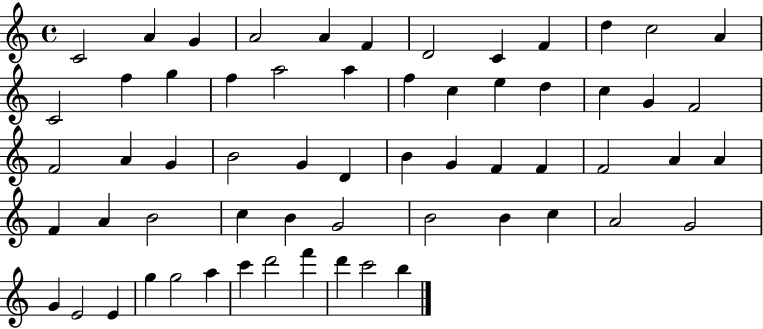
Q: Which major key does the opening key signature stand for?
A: C major